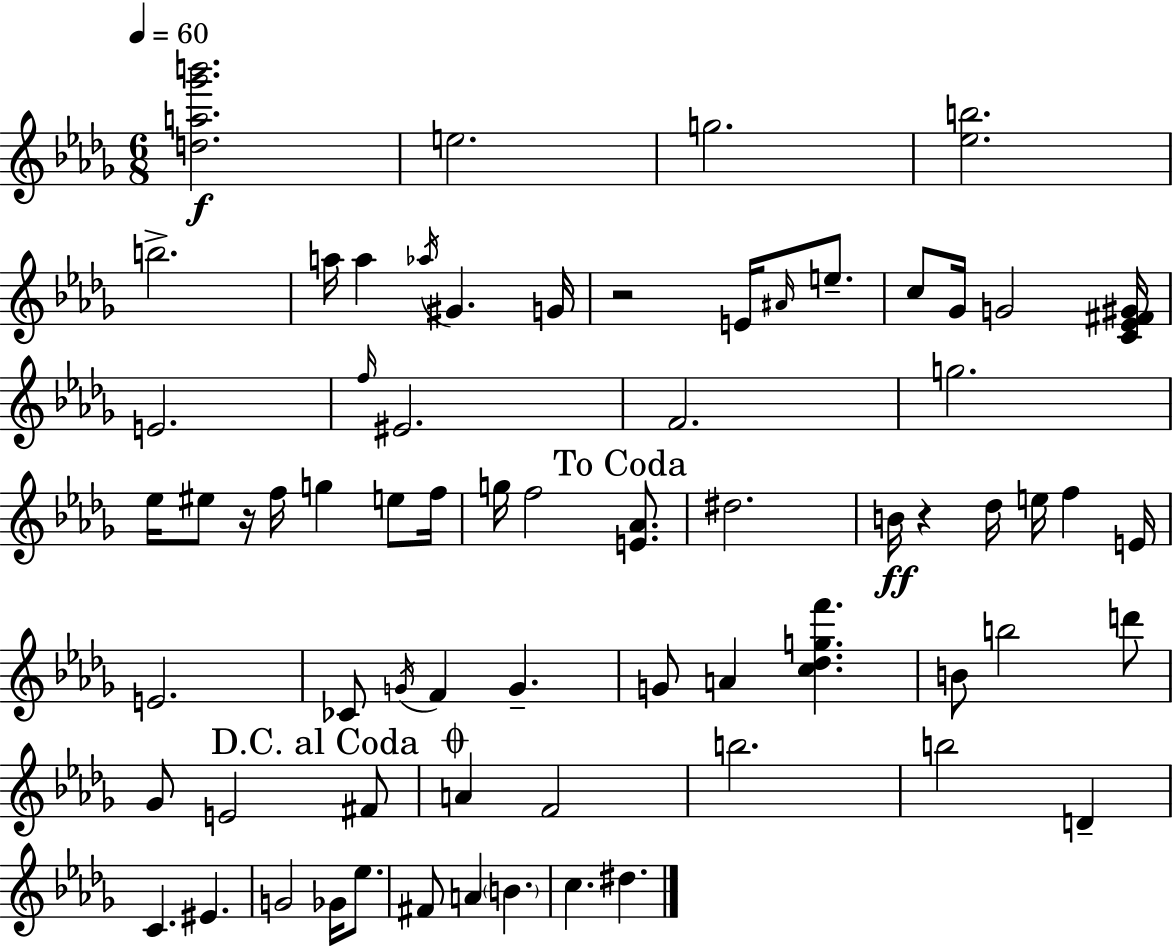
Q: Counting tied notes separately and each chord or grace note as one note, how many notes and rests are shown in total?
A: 69